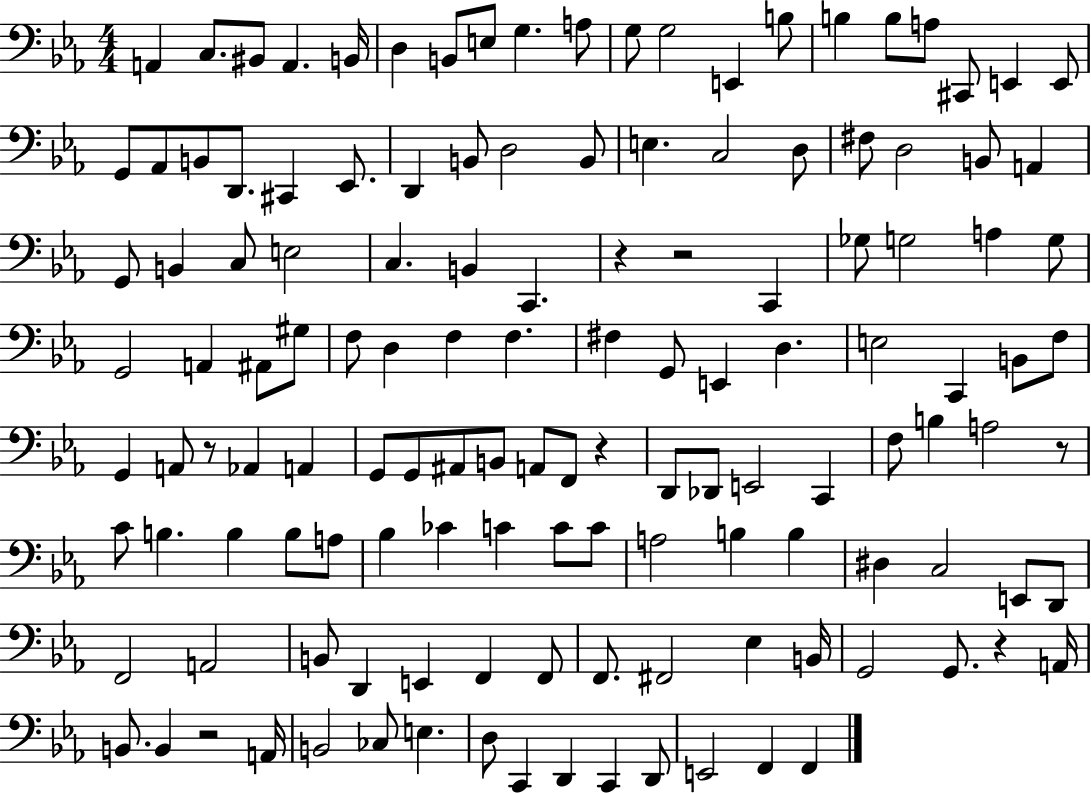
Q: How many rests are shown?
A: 7